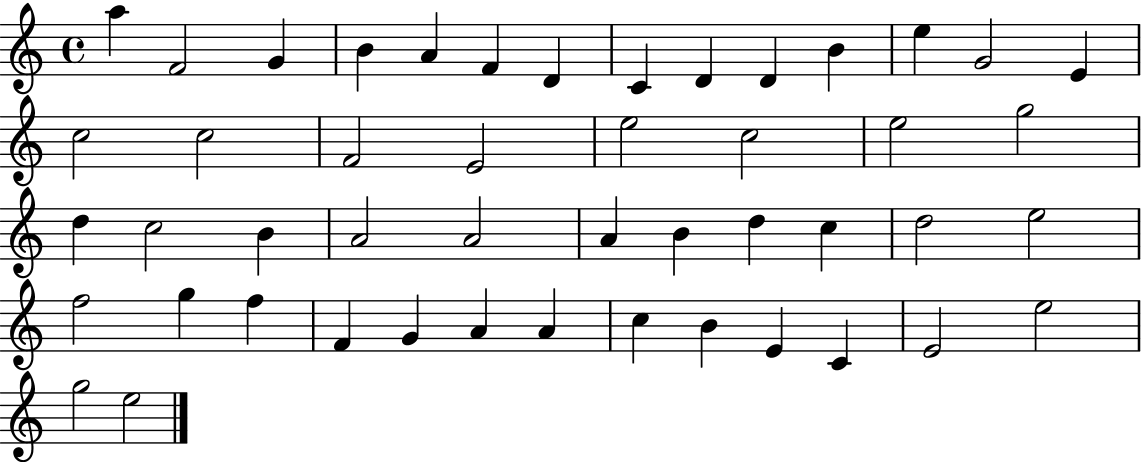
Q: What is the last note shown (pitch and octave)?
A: E5